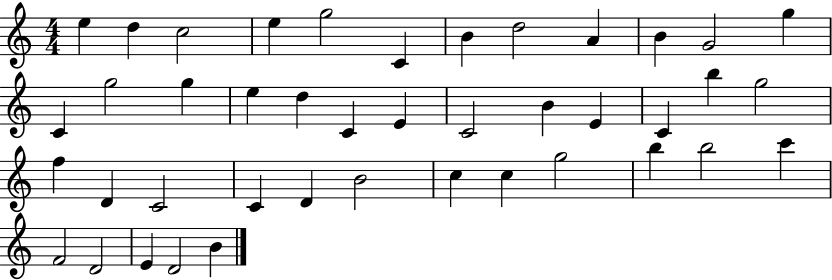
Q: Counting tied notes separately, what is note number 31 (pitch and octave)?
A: B4